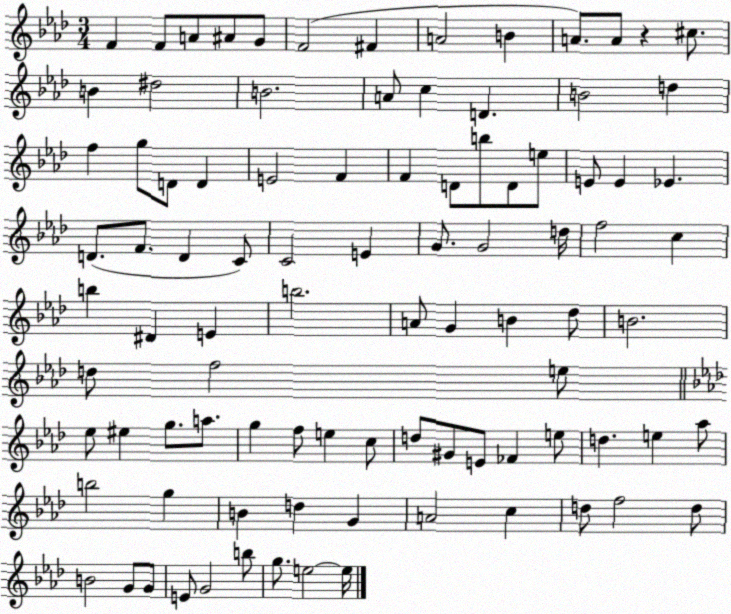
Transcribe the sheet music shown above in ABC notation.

X:1
T:
M:3/4
L:1/8
K:Ab
F2 F =A ^A G | (F4 ^F2 | =A4 =B2 | =A3/2) =A z2 ^c3/2 |
=B2 ^d4 | =B6 | =A c2 =D3 | =B4 =d2 |
f2 g =D =D2 | =E4 F2 | F2 =D =b =D =e | =E =E2 _E3 |
(=D3/2 F3/2 =D2 C) | C4 =E2 | G3/2 G4 =d/2 | f4 c2 |
=b2 ^D2 =E2 | =b6 | =A G2 =B2 d | =B6 |
=d f4 =e ||
K:Ab
e ^e2 g3/2 =a3/2 | g2 f =e2 c | =d ^G =E _F2 =e | =d3 =e2 a |
=b4 g2 | =B2 =d2 G2 | =A4 c2 | =d f4 =d |
=B4 G G | =E G4 =b | g3/2 =e4- =e/2 |]